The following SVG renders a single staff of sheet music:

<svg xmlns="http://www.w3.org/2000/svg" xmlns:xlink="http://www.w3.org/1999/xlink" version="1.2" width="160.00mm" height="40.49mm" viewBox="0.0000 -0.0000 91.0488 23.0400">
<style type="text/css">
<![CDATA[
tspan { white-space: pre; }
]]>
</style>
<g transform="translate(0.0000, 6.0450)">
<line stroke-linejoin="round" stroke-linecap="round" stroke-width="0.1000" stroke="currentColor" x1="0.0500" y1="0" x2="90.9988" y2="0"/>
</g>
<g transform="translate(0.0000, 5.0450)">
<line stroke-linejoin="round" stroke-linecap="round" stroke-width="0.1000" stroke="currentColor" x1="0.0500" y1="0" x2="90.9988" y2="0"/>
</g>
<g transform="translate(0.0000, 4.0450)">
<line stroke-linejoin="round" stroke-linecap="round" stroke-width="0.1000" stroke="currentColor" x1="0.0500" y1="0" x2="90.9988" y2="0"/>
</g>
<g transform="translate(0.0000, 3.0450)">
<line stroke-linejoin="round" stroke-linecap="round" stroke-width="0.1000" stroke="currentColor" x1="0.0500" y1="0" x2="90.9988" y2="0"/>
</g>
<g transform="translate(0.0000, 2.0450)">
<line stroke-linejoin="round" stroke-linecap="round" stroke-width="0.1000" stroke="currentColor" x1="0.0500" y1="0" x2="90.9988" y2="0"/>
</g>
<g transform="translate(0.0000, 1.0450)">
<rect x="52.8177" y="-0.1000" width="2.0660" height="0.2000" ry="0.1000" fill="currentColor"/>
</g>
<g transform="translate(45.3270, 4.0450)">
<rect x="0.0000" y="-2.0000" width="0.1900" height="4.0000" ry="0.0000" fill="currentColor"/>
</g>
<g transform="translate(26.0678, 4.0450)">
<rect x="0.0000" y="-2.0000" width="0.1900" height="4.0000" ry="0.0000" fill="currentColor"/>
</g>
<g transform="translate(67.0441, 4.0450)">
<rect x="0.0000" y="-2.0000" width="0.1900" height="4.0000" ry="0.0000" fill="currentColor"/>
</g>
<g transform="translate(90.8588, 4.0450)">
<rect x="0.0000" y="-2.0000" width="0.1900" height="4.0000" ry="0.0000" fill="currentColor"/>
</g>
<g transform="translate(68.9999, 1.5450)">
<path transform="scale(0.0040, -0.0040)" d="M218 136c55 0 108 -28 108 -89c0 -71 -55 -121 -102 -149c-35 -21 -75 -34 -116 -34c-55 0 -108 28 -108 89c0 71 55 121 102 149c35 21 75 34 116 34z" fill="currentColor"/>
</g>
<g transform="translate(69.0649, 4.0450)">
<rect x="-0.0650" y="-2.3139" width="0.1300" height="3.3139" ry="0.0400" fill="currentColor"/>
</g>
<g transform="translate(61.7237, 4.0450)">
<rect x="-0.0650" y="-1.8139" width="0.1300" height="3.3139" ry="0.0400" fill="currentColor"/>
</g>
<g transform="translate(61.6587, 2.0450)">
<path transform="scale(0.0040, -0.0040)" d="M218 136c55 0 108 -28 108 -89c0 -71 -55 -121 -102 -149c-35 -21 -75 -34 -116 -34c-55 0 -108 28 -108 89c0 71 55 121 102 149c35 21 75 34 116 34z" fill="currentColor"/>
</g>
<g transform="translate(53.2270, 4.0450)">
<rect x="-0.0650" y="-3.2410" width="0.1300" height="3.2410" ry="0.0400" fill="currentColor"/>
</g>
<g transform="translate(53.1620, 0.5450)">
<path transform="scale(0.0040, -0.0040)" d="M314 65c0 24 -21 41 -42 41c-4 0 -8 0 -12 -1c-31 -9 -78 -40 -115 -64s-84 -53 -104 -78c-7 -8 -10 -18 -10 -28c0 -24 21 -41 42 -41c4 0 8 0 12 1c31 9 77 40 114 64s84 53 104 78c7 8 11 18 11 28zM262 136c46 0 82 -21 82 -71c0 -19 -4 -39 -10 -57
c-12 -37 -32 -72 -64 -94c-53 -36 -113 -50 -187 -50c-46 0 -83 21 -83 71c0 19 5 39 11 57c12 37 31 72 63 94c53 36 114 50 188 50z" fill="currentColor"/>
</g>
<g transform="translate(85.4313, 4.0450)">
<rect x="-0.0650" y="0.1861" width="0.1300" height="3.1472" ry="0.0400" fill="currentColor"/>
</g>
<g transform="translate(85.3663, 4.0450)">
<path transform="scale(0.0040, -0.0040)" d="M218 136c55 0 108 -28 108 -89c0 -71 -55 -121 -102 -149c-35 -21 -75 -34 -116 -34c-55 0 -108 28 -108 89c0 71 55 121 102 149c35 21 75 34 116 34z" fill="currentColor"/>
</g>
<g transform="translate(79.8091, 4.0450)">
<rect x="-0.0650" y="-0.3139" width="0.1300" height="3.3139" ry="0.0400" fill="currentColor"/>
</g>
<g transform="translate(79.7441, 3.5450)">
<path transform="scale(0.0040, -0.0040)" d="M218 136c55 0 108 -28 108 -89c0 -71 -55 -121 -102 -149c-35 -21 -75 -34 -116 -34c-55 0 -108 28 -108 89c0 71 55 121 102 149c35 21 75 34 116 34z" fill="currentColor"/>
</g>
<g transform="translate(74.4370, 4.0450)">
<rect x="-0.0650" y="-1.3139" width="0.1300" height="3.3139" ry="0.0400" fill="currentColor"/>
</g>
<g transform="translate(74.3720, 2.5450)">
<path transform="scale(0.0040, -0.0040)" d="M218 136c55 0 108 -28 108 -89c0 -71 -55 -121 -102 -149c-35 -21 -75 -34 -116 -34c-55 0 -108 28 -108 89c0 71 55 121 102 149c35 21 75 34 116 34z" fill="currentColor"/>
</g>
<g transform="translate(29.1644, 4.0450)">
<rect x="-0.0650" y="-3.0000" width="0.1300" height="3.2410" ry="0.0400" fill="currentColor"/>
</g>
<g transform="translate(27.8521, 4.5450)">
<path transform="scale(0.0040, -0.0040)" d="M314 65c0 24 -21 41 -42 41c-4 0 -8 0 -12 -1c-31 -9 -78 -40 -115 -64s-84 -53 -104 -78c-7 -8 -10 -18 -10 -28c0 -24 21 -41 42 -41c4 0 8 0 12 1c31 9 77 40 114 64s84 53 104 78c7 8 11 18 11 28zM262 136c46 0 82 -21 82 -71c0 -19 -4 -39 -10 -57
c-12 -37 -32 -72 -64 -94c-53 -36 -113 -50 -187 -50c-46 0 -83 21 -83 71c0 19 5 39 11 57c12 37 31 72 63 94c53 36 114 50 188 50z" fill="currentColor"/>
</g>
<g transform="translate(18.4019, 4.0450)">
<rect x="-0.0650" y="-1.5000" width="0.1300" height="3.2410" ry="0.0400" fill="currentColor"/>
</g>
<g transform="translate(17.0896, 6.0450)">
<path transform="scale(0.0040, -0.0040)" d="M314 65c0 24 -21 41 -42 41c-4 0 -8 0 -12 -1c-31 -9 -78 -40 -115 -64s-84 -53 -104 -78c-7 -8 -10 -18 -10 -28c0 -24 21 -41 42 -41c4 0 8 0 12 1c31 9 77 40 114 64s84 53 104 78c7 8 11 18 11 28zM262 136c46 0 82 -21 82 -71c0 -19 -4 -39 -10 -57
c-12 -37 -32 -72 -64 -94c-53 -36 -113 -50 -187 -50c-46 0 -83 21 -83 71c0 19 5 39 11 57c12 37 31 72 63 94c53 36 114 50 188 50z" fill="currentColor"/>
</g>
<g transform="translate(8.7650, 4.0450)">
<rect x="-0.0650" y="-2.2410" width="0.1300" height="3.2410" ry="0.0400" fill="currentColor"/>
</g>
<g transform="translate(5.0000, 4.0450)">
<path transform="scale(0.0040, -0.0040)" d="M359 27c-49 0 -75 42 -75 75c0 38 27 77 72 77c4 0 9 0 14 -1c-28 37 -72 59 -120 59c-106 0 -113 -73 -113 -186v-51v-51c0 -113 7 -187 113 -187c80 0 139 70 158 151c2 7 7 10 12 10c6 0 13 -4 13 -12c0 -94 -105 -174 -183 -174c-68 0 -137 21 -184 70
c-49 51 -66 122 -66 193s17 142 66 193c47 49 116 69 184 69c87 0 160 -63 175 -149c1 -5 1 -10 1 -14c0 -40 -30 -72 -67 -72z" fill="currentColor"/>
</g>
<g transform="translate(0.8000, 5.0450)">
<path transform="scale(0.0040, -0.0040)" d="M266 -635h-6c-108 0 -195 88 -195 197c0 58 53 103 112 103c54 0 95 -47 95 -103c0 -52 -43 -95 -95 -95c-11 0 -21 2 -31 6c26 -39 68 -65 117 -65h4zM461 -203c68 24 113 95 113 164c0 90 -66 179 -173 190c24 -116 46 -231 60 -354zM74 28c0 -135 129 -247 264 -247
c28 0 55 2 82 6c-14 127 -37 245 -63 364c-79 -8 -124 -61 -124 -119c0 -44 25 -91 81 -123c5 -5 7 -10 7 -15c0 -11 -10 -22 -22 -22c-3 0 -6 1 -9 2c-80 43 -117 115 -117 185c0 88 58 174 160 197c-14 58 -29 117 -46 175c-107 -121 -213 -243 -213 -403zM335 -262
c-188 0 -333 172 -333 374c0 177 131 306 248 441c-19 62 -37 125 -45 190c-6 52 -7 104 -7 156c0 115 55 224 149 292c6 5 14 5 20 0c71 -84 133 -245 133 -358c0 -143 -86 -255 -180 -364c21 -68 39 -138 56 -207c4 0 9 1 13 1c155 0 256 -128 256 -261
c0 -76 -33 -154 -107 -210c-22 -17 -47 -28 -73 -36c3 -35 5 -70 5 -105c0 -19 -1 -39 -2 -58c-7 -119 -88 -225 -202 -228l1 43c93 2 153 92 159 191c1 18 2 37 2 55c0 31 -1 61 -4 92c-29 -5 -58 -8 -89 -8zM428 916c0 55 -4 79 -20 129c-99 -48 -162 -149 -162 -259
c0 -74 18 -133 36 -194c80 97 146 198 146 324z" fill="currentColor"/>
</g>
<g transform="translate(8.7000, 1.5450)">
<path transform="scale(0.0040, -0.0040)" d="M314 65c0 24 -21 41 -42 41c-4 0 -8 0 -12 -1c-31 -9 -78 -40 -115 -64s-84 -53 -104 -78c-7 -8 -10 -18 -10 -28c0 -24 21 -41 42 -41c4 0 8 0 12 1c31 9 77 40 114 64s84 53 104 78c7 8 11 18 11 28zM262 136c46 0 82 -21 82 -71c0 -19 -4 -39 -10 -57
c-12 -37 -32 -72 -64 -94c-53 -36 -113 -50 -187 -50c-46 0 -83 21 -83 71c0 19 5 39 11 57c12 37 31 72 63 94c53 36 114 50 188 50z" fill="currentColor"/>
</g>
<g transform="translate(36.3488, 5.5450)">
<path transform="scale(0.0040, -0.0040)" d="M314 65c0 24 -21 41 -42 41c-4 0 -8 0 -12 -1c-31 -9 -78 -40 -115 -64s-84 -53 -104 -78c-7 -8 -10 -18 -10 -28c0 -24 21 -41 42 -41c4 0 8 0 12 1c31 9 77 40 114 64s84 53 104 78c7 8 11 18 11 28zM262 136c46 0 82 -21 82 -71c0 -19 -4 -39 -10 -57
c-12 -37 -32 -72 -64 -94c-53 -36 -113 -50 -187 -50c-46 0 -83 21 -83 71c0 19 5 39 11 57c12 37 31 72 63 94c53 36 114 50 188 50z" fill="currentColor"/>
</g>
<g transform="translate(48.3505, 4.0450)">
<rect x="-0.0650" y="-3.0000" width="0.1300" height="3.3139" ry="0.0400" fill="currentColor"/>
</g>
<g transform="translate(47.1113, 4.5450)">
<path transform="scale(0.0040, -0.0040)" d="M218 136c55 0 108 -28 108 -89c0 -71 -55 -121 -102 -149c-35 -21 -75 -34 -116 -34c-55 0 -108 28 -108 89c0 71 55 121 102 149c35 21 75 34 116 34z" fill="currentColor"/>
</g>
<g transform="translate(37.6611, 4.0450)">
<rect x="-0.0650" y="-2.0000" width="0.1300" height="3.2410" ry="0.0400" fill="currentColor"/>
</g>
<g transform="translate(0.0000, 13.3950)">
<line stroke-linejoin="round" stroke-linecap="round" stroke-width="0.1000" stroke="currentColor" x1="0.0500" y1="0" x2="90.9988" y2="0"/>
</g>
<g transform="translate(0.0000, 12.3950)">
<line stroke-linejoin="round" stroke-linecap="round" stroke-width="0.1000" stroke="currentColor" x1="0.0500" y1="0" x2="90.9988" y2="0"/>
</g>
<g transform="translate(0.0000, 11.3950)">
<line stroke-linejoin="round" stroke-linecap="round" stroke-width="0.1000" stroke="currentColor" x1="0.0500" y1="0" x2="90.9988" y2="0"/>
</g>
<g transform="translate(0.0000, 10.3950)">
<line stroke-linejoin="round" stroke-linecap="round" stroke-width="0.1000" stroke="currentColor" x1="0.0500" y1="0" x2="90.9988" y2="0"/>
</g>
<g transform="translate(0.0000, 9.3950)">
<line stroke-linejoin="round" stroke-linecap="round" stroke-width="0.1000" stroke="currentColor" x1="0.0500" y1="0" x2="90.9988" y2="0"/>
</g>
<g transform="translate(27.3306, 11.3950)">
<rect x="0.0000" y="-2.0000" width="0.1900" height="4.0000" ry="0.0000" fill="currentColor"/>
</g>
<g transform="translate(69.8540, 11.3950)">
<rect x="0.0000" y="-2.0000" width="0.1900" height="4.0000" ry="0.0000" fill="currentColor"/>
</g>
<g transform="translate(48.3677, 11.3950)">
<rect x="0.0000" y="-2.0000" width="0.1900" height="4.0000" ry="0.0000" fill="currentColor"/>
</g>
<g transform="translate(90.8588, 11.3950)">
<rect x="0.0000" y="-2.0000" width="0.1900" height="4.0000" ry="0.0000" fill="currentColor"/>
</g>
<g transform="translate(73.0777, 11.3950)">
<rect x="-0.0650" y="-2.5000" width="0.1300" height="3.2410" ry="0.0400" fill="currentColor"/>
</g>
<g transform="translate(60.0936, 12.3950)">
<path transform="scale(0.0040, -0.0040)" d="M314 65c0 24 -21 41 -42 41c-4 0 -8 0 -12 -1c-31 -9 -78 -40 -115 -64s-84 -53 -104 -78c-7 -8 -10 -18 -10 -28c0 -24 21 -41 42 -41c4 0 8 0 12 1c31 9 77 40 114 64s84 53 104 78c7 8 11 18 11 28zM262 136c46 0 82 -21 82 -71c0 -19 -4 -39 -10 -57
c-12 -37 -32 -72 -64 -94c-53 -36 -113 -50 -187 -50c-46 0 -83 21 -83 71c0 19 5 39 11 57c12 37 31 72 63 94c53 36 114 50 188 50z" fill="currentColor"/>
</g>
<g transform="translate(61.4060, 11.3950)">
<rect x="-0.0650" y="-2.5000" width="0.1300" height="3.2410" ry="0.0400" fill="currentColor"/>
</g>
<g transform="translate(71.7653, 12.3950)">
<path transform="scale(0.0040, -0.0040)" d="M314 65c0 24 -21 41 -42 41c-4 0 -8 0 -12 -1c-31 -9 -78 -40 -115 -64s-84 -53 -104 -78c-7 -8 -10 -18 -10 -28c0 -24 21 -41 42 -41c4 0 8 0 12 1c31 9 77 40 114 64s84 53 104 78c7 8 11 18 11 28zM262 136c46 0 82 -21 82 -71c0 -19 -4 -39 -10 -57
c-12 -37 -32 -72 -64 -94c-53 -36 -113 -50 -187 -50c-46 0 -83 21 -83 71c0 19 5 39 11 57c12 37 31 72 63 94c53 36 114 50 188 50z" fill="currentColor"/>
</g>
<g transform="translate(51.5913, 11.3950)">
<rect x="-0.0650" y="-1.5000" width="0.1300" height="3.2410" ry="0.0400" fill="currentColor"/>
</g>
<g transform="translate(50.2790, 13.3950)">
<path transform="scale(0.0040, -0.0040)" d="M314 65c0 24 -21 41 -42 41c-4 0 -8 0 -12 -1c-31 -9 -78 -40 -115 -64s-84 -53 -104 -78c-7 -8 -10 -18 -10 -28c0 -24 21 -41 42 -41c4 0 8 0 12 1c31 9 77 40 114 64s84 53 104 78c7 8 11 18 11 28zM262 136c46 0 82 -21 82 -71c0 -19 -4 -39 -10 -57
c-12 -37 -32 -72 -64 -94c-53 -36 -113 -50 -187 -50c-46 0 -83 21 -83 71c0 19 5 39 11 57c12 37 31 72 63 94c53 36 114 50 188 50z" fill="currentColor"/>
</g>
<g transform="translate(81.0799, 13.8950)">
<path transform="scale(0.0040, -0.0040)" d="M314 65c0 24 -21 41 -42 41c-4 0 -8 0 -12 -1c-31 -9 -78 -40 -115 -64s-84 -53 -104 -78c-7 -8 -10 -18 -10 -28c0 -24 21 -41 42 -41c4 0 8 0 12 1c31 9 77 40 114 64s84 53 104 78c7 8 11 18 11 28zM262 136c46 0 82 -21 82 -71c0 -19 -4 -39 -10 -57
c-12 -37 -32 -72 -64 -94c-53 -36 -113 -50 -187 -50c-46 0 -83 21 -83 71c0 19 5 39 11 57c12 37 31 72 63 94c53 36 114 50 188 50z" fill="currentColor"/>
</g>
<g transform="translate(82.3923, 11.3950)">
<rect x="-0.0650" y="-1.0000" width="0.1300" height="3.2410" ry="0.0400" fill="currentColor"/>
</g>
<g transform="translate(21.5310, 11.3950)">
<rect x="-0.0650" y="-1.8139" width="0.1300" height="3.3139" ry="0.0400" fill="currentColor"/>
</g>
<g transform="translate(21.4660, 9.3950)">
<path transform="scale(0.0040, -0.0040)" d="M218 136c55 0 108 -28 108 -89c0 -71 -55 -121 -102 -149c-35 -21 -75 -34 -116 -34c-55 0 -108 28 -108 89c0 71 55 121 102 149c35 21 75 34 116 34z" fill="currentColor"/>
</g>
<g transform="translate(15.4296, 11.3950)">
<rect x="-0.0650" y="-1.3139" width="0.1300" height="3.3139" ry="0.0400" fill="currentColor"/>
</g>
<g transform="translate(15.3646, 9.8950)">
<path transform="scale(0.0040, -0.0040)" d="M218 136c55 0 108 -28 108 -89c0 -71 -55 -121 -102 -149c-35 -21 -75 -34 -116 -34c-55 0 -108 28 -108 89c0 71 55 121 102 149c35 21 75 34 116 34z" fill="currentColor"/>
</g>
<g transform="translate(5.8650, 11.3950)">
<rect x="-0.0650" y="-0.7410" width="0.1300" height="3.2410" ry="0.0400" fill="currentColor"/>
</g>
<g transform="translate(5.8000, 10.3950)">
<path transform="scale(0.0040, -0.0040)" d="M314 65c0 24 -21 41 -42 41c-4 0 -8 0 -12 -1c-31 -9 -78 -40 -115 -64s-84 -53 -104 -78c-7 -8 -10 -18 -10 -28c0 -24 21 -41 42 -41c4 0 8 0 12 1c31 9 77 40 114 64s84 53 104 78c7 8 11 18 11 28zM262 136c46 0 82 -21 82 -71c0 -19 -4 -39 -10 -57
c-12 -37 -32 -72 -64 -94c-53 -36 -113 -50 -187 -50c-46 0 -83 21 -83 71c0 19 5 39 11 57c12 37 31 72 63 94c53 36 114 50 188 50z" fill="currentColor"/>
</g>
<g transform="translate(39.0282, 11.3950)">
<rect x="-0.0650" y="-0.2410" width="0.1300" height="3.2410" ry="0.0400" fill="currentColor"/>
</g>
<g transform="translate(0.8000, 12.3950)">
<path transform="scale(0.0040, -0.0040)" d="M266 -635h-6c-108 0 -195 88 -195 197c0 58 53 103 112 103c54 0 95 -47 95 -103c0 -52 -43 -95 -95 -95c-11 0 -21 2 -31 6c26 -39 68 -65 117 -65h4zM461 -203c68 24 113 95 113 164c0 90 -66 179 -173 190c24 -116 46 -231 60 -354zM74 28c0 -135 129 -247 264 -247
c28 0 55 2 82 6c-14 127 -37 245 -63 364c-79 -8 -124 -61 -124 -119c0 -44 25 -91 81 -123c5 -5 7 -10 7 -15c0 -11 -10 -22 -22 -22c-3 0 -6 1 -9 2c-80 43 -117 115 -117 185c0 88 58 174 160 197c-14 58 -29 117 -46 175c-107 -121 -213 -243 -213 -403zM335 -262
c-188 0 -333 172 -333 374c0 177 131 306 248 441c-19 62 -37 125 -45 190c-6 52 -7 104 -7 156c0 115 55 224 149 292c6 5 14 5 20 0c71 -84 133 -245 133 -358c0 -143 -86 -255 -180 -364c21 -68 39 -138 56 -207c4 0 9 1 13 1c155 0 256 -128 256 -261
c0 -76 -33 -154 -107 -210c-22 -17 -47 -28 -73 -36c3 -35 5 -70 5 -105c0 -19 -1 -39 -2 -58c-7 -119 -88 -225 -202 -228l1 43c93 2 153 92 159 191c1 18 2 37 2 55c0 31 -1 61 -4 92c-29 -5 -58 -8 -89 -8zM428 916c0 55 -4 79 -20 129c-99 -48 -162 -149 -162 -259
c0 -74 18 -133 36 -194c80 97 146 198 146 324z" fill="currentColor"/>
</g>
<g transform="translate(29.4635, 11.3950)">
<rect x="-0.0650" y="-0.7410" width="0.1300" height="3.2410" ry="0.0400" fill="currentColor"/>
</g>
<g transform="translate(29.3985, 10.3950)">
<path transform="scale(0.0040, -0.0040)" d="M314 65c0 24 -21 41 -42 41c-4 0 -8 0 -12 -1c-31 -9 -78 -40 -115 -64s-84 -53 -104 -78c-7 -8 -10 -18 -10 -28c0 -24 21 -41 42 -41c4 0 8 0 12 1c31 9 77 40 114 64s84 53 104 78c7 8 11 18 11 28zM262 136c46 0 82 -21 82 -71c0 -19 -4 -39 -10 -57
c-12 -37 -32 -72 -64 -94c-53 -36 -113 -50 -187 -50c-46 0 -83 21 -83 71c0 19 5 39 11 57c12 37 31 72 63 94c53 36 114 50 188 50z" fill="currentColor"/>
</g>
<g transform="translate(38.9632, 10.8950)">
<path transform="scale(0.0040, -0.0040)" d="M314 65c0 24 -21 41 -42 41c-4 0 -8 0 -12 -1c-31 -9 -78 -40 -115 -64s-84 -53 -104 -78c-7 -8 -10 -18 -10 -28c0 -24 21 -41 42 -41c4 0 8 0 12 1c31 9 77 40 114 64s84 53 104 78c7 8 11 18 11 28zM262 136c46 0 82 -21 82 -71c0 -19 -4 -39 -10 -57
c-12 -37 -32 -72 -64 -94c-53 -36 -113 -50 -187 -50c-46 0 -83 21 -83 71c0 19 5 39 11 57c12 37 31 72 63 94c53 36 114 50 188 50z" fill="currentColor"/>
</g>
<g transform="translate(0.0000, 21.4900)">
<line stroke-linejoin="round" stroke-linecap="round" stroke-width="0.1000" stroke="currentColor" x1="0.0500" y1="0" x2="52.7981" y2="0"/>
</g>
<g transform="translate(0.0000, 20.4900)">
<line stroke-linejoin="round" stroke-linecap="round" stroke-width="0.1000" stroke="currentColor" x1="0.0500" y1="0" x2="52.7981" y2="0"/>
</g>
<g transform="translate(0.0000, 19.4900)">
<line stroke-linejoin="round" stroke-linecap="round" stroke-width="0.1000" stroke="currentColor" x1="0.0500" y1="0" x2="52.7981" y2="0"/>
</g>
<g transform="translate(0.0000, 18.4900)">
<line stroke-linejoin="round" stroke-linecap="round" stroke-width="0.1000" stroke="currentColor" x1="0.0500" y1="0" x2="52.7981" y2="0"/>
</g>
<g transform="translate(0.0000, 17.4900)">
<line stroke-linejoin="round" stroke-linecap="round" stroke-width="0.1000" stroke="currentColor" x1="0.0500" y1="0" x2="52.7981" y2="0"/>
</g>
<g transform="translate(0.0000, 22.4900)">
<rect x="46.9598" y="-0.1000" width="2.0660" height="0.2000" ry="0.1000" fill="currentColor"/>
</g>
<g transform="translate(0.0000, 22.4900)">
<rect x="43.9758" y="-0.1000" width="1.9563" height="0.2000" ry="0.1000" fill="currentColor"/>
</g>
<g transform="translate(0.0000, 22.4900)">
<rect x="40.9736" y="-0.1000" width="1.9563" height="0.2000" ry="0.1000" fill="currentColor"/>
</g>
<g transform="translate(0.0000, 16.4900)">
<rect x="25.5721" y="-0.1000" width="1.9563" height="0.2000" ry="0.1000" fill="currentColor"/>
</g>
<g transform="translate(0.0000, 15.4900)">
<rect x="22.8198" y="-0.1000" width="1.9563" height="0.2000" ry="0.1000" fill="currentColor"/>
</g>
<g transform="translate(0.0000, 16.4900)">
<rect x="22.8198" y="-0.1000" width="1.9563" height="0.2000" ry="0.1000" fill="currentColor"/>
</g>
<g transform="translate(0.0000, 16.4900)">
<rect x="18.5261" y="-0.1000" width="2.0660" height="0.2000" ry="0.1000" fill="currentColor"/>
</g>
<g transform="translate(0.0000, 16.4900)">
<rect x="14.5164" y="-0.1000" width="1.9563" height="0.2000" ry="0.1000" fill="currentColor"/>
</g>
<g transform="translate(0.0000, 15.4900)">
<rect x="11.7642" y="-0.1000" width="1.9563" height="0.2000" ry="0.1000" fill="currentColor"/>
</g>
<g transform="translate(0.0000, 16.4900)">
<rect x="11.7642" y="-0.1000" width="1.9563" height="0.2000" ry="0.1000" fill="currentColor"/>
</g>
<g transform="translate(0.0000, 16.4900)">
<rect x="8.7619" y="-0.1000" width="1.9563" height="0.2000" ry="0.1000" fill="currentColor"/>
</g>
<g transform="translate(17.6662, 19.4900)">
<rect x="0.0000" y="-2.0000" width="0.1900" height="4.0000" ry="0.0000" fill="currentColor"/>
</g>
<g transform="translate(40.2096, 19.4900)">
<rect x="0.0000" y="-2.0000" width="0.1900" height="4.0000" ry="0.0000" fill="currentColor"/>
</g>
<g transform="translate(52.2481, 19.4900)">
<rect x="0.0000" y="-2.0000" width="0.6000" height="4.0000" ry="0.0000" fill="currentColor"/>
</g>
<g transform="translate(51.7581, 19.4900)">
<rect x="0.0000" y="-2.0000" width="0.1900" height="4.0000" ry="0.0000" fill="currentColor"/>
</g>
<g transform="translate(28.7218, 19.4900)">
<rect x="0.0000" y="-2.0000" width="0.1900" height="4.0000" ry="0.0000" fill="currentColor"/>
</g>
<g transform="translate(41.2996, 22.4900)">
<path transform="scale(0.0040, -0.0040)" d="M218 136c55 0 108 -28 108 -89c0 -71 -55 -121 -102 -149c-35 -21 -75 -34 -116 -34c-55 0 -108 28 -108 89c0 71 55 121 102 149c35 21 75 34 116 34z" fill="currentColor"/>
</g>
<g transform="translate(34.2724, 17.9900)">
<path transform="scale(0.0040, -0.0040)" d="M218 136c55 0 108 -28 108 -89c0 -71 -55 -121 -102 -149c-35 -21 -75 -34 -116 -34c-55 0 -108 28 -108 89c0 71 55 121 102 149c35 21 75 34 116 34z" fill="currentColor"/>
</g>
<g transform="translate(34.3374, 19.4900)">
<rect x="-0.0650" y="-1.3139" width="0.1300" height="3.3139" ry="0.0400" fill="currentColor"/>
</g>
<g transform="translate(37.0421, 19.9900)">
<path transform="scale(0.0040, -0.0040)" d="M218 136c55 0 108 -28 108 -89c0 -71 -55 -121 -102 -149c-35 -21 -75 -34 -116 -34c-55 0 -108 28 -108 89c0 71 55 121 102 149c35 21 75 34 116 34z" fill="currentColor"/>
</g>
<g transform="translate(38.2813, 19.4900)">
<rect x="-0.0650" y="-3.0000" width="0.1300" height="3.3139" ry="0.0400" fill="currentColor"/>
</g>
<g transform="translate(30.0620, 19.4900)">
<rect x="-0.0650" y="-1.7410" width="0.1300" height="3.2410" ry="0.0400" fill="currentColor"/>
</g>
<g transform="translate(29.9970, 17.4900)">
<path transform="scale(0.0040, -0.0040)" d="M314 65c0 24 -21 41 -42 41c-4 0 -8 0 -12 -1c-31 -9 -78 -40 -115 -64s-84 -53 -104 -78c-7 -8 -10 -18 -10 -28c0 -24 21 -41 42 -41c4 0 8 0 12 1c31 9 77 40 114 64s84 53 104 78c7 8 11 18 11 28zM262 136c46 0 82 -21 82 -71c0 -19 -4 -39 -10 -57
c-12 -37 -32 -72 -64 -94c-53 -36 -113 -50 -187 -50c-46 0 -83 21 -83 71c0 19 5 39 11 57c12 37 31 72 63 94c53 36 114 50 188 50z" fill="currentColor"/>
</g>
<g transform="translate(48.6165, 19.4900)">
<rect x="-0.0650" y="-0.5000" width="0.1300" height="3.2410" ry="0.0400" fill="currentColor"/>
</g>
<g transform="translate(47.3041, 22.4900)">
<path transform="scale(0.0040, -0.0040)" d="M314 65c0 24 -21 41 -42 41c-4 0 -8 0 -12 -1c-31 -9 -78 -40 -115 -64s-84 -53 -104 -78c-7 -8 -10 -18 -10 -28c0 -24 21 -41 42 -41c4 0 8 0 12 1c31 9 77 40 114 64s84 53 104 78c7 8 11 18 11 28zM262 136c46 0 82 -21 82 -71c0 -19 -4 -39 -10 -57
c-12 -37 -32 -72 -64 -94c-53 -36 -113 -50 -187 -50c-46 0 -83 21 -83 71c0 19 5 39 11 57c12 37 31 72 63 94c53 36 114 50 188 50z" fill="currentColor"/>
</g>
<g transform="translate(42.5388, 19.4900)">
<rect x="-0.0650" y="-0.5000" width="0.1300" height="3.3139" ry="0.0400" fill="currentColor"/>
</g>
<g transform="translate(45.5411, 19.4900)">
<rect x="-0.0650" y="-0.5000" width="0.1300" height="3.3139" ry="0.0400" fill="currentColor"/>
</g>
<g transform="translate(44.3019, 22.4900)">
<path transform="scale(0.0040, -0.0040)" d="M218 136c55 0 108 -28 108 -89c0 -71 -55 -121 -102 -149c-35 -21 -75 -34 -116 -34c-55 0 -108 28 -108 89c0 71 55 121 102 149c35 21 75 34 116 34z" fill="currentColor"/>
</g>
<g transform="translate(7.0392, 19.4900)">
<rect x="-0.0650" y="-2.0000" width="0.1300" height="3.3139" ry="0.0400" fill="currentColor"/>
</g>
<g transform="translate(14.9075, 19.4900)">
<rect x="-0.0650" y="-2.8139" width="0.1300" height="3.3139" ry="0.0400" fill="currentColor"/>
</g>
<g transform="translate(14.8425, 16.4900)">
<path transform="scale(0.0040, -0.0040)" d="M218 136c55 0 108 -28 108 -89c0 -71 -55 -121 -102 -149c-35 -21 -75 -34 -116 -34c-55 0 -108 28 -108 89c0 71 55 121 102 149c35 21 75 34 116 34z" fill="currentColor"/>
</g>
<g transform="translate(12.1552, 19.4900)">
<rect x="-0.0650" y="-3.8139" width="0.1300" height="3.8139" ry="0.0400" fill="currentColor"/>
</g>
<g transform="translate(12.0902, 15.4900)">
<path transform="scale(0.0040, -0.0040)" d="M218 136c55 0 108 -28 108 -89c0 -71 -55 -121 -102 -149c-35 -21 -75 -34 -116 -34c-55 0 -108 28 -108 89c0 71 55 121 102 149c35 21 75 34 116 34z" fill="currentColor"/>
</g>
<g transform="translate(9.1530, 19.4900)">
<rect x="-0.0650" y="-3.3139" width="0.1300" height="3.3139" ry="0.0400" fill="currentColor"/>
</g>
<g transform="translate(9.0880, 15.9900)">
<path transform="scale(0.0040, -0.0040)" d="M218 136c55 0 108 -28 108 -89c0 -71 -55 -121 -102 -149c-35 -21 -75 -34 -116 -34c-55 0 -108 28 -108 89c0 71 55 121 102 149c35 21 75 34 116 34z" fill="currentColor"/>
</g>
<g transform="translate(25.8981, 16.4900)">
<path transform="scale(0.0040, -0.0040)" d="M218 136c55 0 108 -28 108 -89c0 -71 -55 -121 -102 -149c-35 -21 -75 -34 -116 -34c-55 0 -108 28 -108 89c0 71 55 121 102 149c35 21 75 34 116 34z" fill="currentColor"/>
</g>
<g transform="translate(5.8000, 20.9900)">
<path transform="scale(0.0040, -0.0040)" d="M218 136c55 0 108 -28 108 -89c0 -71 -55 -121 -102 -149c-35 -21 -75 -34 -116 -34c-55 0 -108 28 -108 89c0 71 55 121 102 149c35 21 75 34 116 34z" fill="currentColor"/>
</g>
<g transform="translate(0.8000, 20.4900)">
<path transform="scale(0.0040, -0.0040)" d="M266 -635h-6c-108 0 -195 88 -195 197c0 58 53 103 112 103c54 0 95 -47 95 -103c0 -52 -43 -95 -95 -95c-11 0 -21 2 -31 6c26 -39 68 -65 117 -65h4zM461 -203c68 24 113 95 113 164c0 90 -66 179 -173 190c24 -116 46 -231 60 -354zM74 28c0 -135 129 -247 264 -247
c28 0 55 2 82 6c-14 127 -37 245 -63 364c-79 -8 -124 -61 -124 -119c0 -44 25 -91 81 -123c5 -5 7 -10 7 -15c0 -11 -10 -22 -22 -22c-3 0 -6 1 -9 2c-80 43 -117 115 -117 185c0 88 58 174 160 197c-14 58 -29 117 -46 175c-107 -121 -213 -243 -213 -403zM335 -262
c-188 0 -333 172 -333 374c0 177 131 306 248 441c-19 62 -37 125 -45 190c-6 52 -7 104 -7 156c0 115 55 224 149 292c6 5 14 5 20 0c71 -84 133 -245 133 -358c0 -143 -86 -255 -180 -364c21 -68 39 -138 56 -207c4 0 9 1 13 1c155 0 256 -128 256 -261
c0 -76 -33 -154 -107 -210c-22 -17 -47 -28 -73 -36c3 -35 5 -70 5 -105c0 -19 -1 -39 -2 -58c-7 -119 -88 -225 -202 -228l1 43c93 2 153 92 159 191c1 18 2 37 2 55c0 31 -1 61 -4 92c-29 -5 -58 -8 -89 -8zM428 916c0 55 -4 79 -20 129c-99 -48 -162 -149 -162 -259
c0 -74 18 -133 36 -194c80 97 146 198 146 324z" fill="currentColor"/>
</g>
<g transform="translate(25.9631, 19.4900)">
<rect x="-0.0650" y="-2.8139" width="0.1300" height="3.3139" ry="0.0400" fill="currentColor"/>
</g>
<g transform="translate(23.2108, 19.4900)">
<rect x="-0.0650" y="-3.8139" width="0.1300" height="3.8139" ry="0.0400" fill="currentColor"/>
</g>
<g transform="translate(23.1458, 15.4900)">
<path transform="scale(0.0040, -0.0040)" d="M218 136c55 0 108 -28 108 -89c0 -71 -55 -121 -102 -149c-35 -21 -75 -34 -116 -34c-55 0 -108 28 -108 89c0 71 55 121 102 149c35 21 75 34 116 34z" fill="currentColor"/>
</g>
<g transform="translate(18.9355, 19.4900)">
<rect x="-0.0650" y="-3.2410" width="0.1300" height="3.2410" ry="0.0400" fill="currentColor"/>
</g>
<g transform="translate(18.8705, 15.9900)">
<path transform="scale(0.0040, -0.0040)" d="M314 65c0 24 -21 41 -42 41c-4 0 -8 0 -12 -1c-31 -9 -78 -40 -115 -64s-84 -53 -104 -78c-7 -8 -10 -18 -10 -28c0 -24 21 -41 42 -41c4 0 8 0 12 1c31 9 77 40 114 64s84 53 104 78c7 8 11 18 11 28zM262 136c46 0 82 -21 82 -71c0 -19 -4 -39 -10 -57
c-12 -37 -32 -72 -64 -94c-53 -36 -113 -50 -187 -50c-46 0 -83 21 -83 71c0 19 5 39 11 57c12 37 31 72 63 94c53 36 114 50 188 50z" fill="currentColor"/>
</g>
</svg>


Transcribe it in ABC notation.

X:1
T:
M:C
L:1/8
K:C
g4 E4 | A4 F4 | A2 b4 f2 | g2 e2 c2 B2 |
d4 e2 f2 | d4 c4 | E4 G4 | G4 D4 |
F2 b2 c'2 a2 | b4 c'2 a2 | f4 e2 A2 | C2 C2 C4 |]